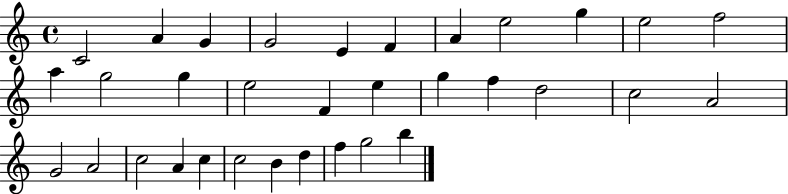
C4/h A4/q G4/q G4/h E4/q F4/q A4/q E5/h G5/q E5/h F5/h A5/q G5/h G5/q E5/h F4/q E5/q G5/q F5/q D5/h C5/h A4/h G4/h A4/h C5/h A4/q C5/q C5/h B4/q D5/q F5/q G5/h B5/q